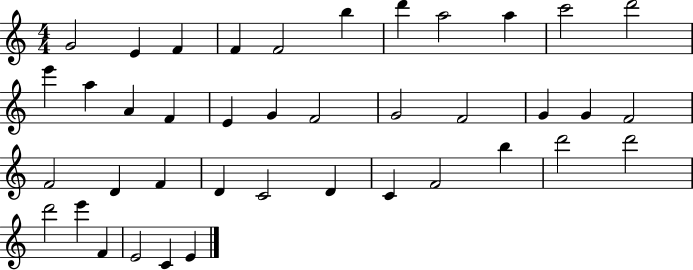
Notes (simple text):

G4/h E4/q F4/q F4/q F4/h B5/q D6/q A5/h A5/q C6/h D6/h E6/q A5/q A4/q F4/q E4/q G4/q F4/h G4/h F4/h G4/q G4/q F4/h F4/h D4/q F4/q D4/q C4/h D4/q C4/q F4/h B5/q D6/h D6/h D6/h E6/q F4/q E4/h C4/q E4/q